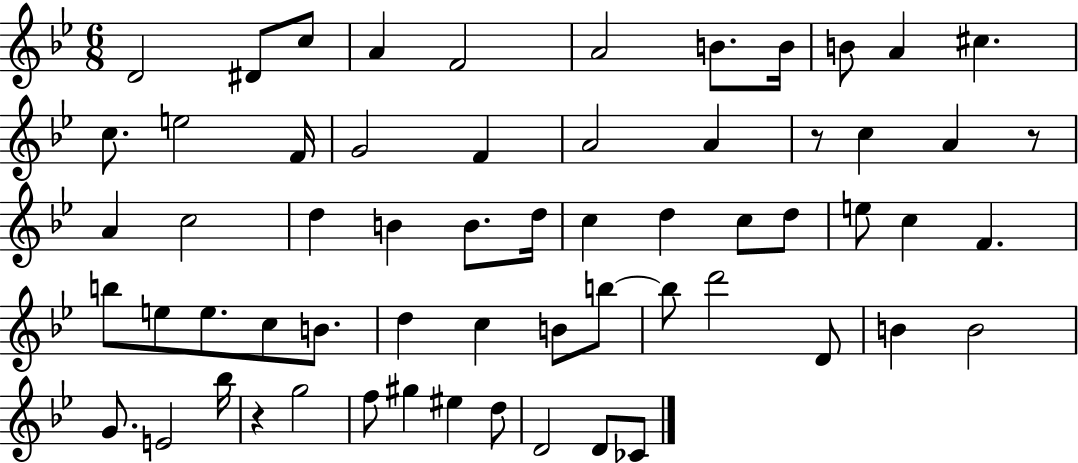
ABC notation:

X:1
T:
M:6/8
L:1/8
K:Bb
D4 ^D c | A2 F4 | A4 =B3/2 =B/2 | =B A2 ^c3 |
c3/2 =e4 F/2 | G4 F2 | A4 A2 | z c2 A2 z |
A2 c4 | d2 =B2 =B3/2 d/2 | c2 d2 c d | =e c2 F3 |
=b =e =e3/2 c =B3/2 | d2 c2 =B =b- | =b d'4 D | =B2 =B4 |
G3/2 =E4 b/2 | z2 g4 | f ^g2 ^e2 d | D4 D _C |]